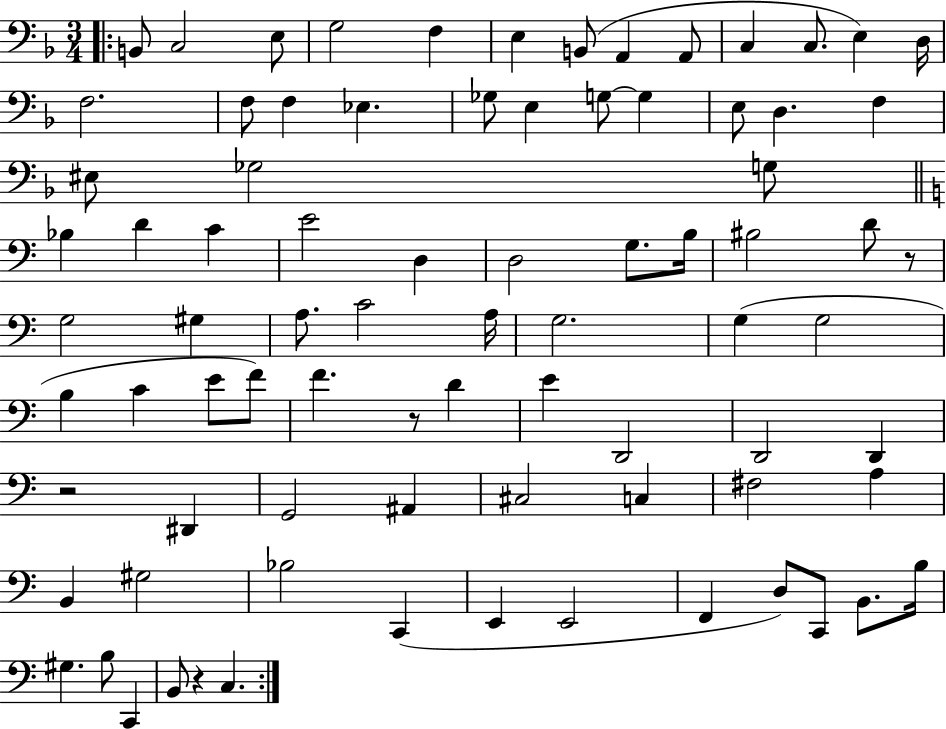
{
  \clef bass
  \numericTimeSignature
  \time 3/4
  \key f \major
  \repeat volta 2 { \bar ".|:" b,8 c2 e8 | g2 f4 | e4 b,8( a,4 a,8 | c4 c8. e4) d16 | \break f2. | f8 f4 ees4. | ges8 e4 g8~ g4 | e8 d4. f4 | \break eis8 ges2 g8 | \bar "||" \break \key c \major bes4 d'4 c'4 | e'2 d4 | d2 g8. b16 | bis2 d'8 r8 | \break g2 gis4 | a8. c'2 a16 | g2. | g4( g2 | \break b4 c'4 e'8 f'8) | f'4. r8 d'4 | e'4 d,2 | d,2 d,4 | \break r2 dis,4 | g,2 ais,4 | cis2 c4 | fis2 a4 | \break b,4 gis2 | bes2 c,4( | e,4 e,2 | f,4 d8) c,8 b,8. b16 | \break gis4. b8 c,4 | b,8 r4 c4. | }
}